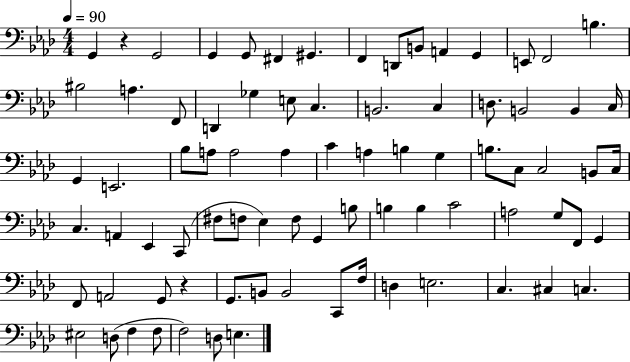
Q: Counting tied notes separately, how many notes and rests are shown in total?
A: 81